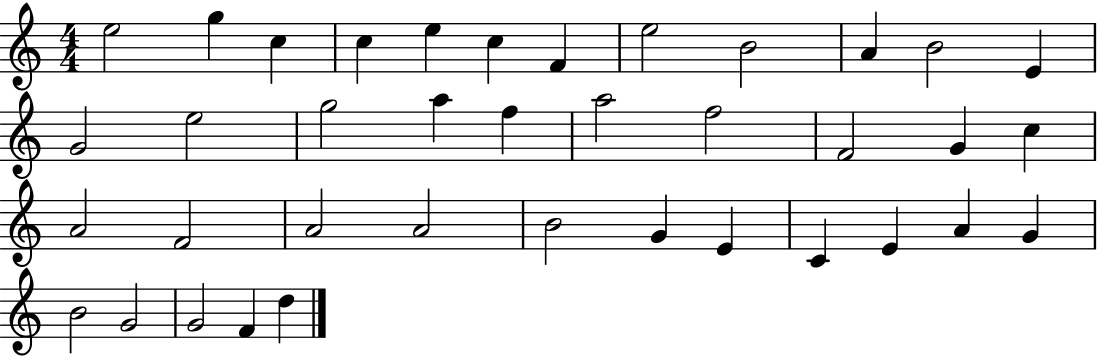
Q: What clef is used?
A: treble